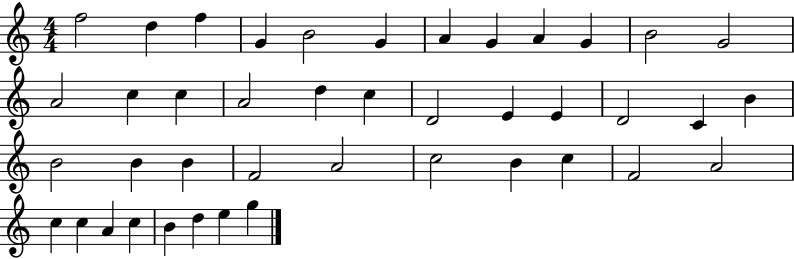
F5/h D5/q F5/q G4/q B4/h G4/q A4/q G4/q A4/q G4/q B4/h G4/h A4/h C5/q C5/q A4/h D5/q C5/q D4/h E4/q E4/q D4/h C4/q B4/q B4/h B4/q B4/q F4/h A4/h C5/h B4/q C5/q F4/h A4/h C5/q C5/q A4/q C5/q B4/q D5/q E5/q G5/q